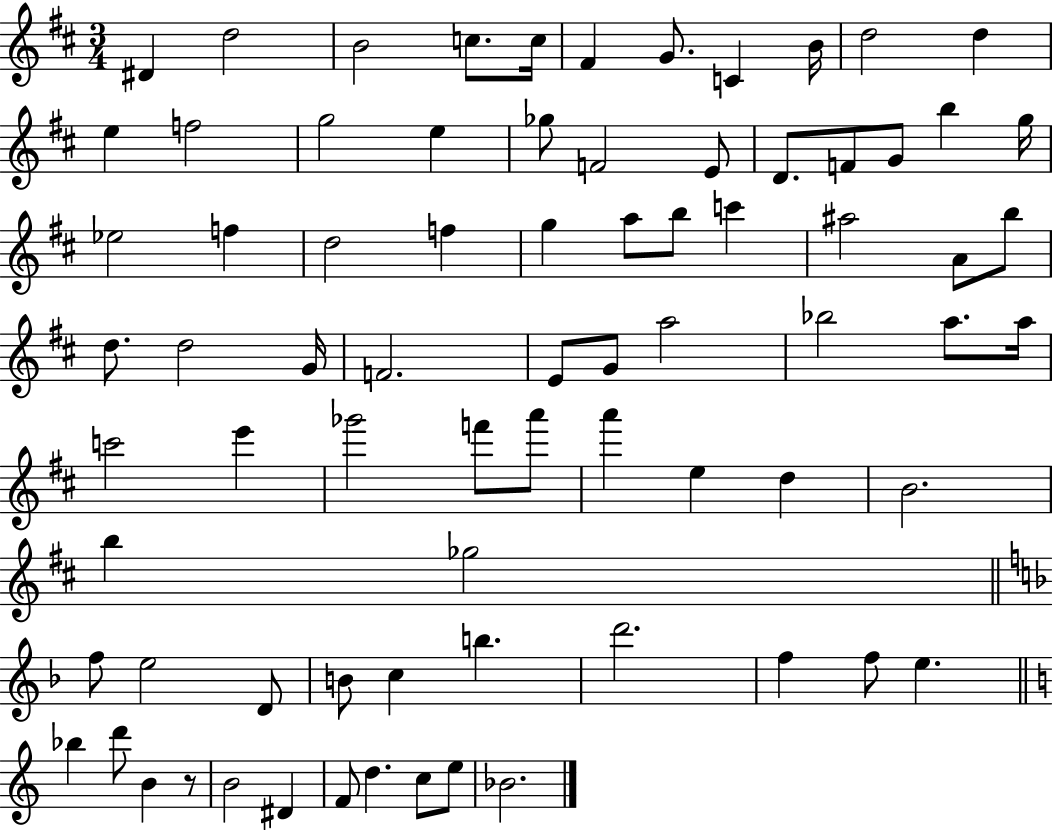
{
  \clef treble
  \numericTimeSignature
  \time 3/4
  \key d \major
  dis'4 d''2 | b'2 c''8. c''16 | fis'4 g'8. c'4 b'16 | d''2 d''4 | \break e''4 f''2 | g''2 e''4 | ges''8 f'2 e'8 | d'8. f'8 g'8 b''4 g''16 | \break ees''2 f''4 | d''2 f''4 | g''4 a''8 b''8 c'''4 | ais''2 a'8 b''8 | \break d''8. d''2 g'16 | f'2. | e'8 g'8 a''2 | bes''2 a''8. a''16 | \break c'''2 e'''4 | ges'''2 f'''8 a'''8 | a'''4 e''4 d''4 | b'2. | \break b''4 ges''2 | \bar "||" \break \key f \major f''8 e''2 d'8 | b'8 c''4 b''4. | d'''2. | f''4 f''8 e''4. | \break \bar "||" \break \key a \minor bes''4 d'''8 b'4 r8 | b'2 dis'4 | f'8 d''4. c''8 e''8 | bes'2. | \break \bar "|."
}